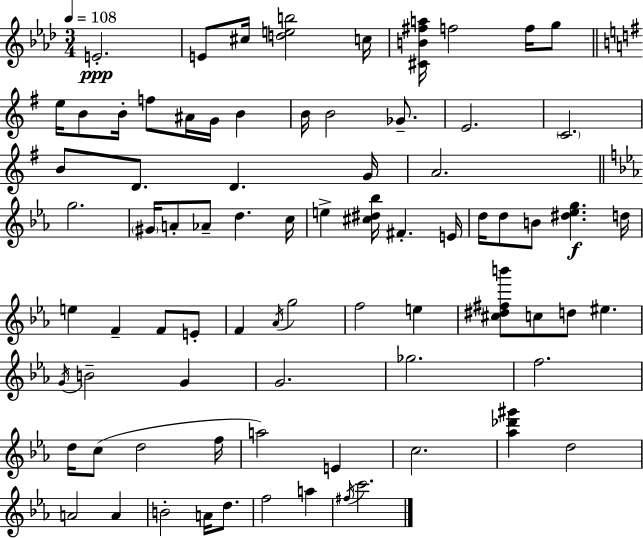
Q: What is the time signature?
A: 3/4